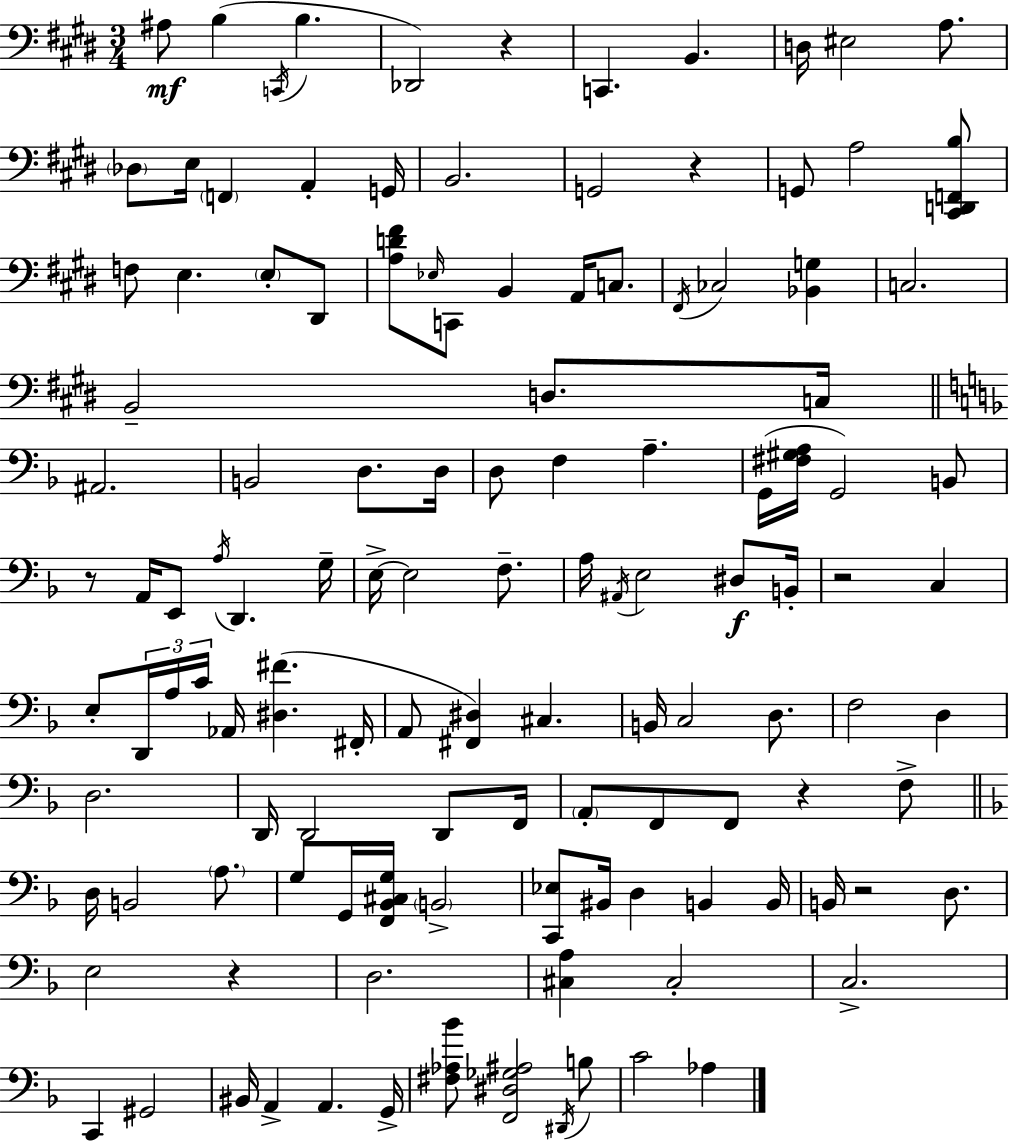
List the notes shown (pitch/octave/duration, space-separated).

A#3/e B3/q {C2/s} B3/q. Db2/h R/q C2/q. B2/q. D3/s E#3/h A3/e. Db3/e E3/s F2/q A2/q G2/s B2/h. G2/h R/q G2/e A3/h [C#2,D2,F2,B3]/e F3/e E3/q. E3/e D#2/e [A3,D4,F#4]/e {Eb3/s} C2/e B2/q A2/s C3/e. {F#2/s} Cb3/h [Bb2,G3]/q C3/h. B2/h D3/e. C3/s A#2/h. B2/h D3/e. D3/s D3/e F3/q A3/q. G2/s [F#3,G#3,A3]/s G2/h B2/e R/e A2/s E2/e {A3/s} D2/q. G3/s E3/s E3/h F3/e. A3/s {A#2/s} E3/h D#3/e B2/s R/h C3/q E3/e 3(D2/s A3/s C4/s) Ab2/s [D#3,F#4]/q. F#2/s A2/e [F#2,D#3]/q C#3/q. B2/s C3/h D3/e. F3/h D3/q D3/h. D2/s D2/h D2/e F2/s A2/e F2/e F2/e R/q F3/e D3/s B2/h A3/e. G3/e G2/s [F2,Bb2,C#3,G3]/s B2/h [C2,Eb3]/e B#2/s D3/q B2/q B2/s B2/s R/h D3/e. E3/h R/q D3/h. [C#3,A3]/q C#3/h C3/h. C2/q G#2/h B#2/s A2/q A2/q. G2/s [F#3,Ab3,Bb4]/e [F2,D#3,Gb3,A#3]/h {D#2/s} B3/e C4/h Ab3/q